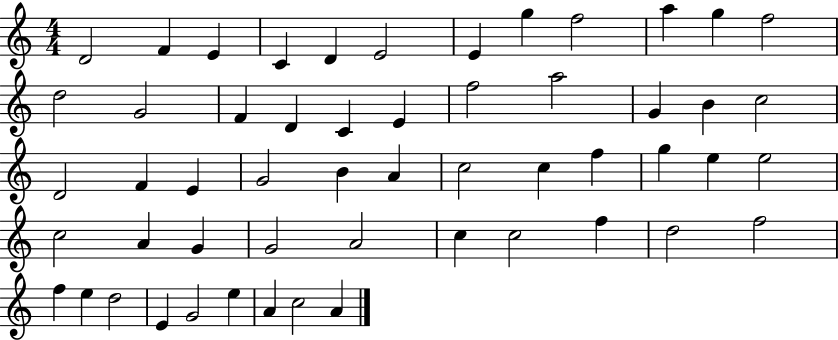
{
  \clef treble
  \numericTimeSignature
  \time 4/4
  \key c \major
  d'2 f'4 e'4 | c'4 d'4 e'2 | e'4 g''4 f''2 | a''4 g''4 f''2 | \break d''2 g'2 | f'4 d'4 c'4 e'4 | f''2 a''2 | g'4 b'4 c''2 | \break d'2 f'4 e'4 | g'2 b'4 a'4 | c''2 c''4 f''4 | g''4 e''4 e''2 | \break c''2 a'4 g'4 | g'2 a'2 | c''4 c''2 f''4 | d''2 f''2 | \break f''4 e''4 d''2 | e'4 g'2 e''4 | a'4 c''2 a'4 | \bar "|."
}